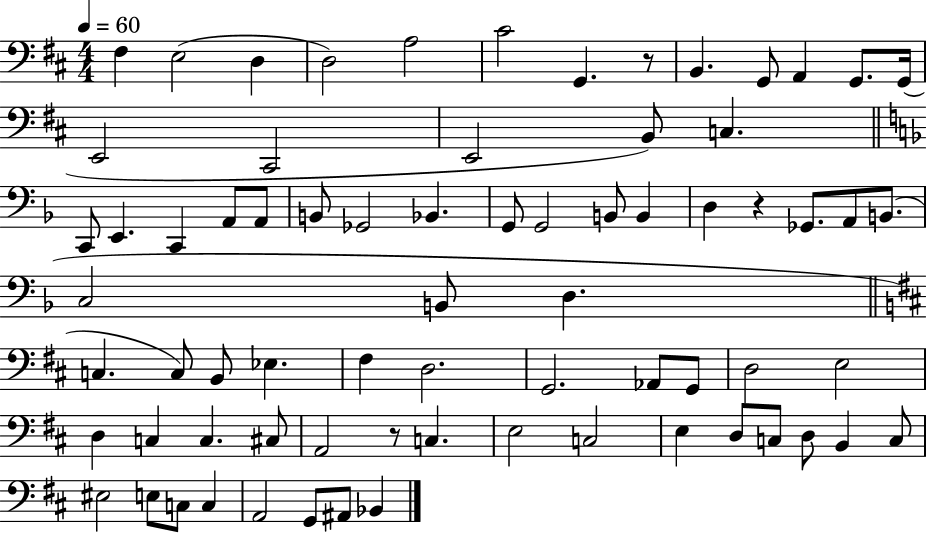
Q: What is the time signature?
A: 4/4